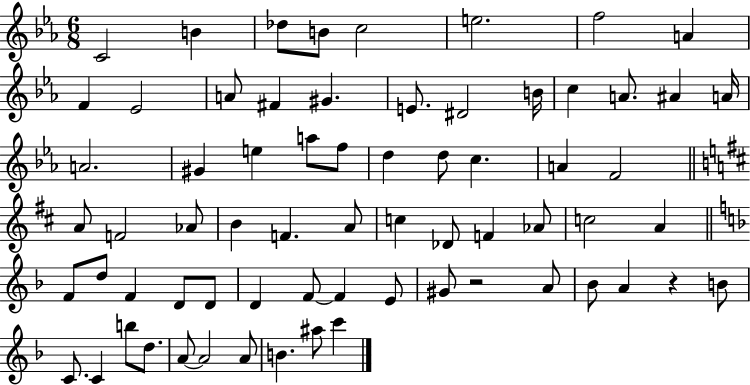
X:1
T:
M:6/8
L:1/8
K:Eb
C4 =B2 | _d =B c4 | =e6 | f4 =A2 |
F2 E4 | =A ^F2 ^G3 | =E3/2 ^D4 =B/2 | c2 =A3/2 ^A2 =A/2 |
=A6 | ^G2 =e2 =a f | d2 d c3 | =A2 F4 ||
K:Bm
A =F4 _A | B2 =F3 A | =c2 _D =F2 _A | =c4 A2 ||
K:F
F d F2 D D | D2 F- F2 E | ^G z4 A | B A2 z2 =B |
C3/2 C2 =b d3/2 | A- A4 A | =B3 ^a c'2 |]